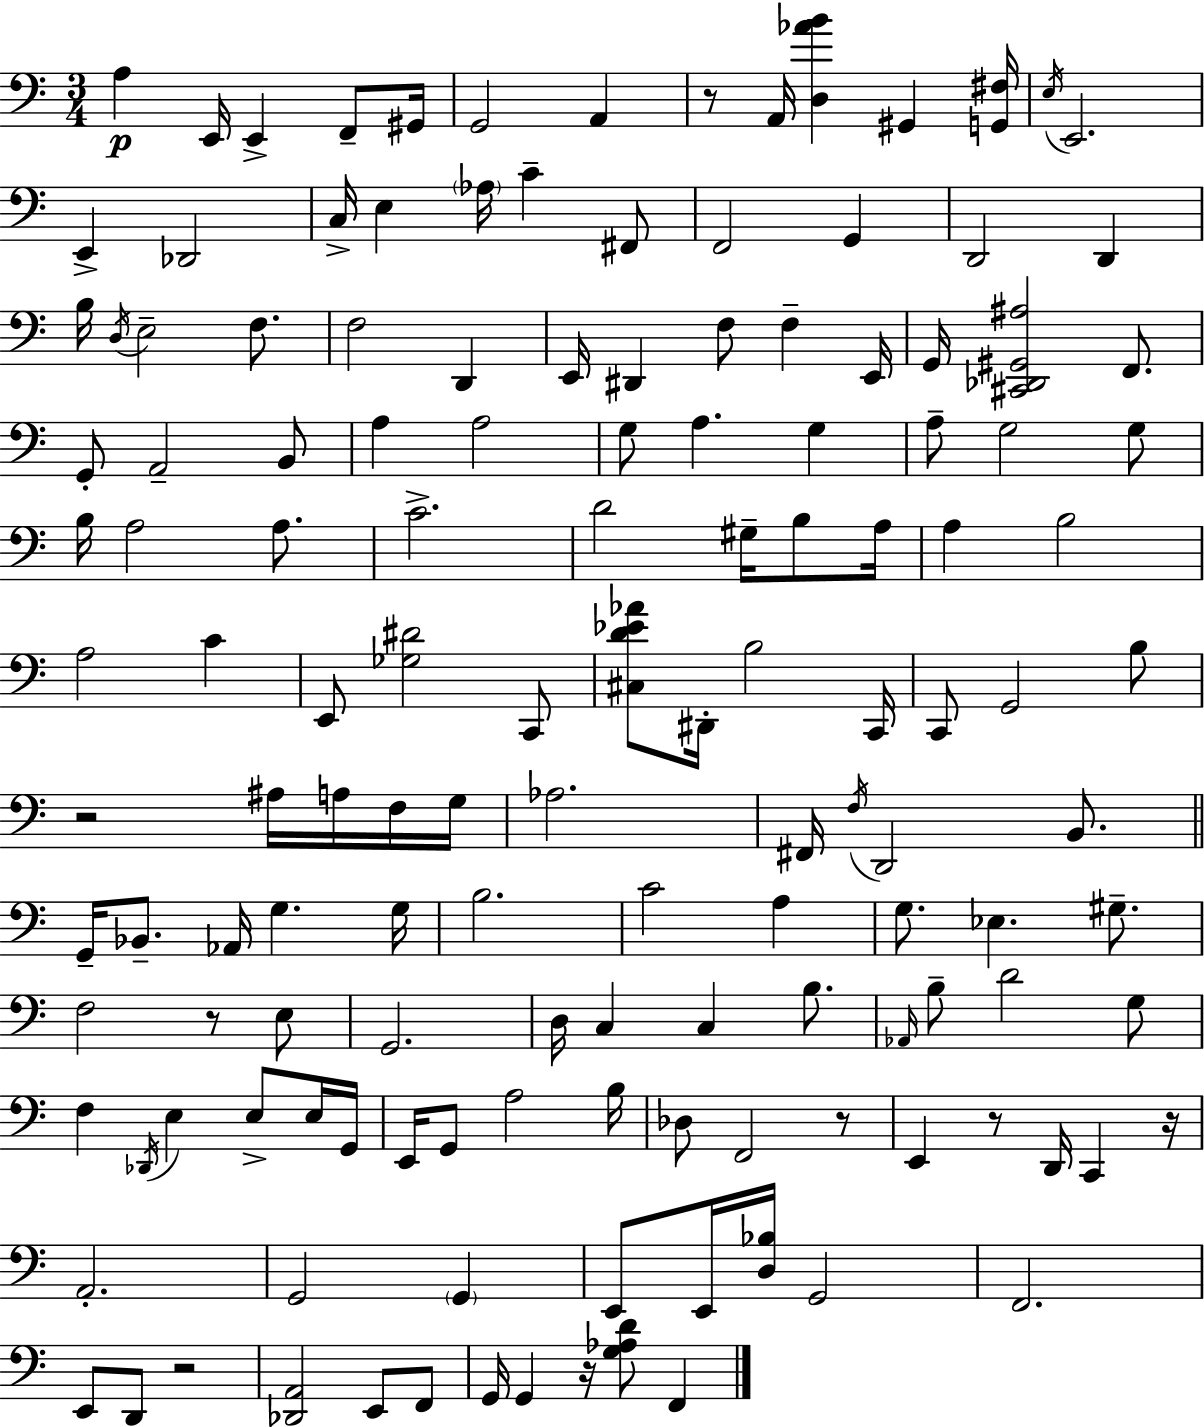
{
  \clef bass
  \numericTimeSignature
  \time 3/4
  \key a \minor
  a4\p e,16 e,4-> f,8-- gis,16 | g,2 a,4 | r8 a,16 <d aes' b'>4 gis,4 <g, fis>16 | \acciaccatura { e16 } e,2. | \break e,4-> des,2 | c16-> e4 \parenthesize aes16 c'4-- fis,8 | f,2 g,4 | d,2 d,4 | \break b16 \acciaccatura { d16 } e2-- f8. | f2 d,4 | e,16 dis,4 f8 f4-- e,16 | g,16 <cis, des, gis, ais>2 f,8. | \break g,8-. a,2-- b,8 | a4 a2 | g8 a4. g4 | a8-- g2 g8 | \break b16 a2 a8. | c'2.-> | d'2 gis16-- b8 a16 | a4 b2 | \break a2 c'4 | e,8 <ges dis'>2 c,8 | <cis d' ees' aes'>8 dis,16-. b2 c,16 | c,8 g,2 b8 | \break r2 ais16 a16 f16 g16 | aes2. | fis,16 \acciaccatura { f16 } d,2 b,8. | \bar "||" \break \key a \minor g,16-- bes,8.-- aes,16 g4. g16 | b2. | c'2 a4 | g8. ees4. gis8.-- | \break f2 r8 e8 | g,2. | d16 c4 c4 b8. | \grace { aes,16 } b8-- d'2 g8 | \break f4 \acciaccatura { des,16 } e4 e8-> e16 g,16 | e,16 g,8 a2 b16 | des8 f,2 r8 | e,4 r8 d,16 c,4 r16 | \break a,2.-. | g,2 \parenthesize g,4 | e,8 e,16 <d bes>16 g,2 | f,2. | \break e,8 d,8 r2 | <des, a,>2 e,8 f,8 | g,16 g,4 r16 <g aes d'>8 f,4 | \bar "|."
}